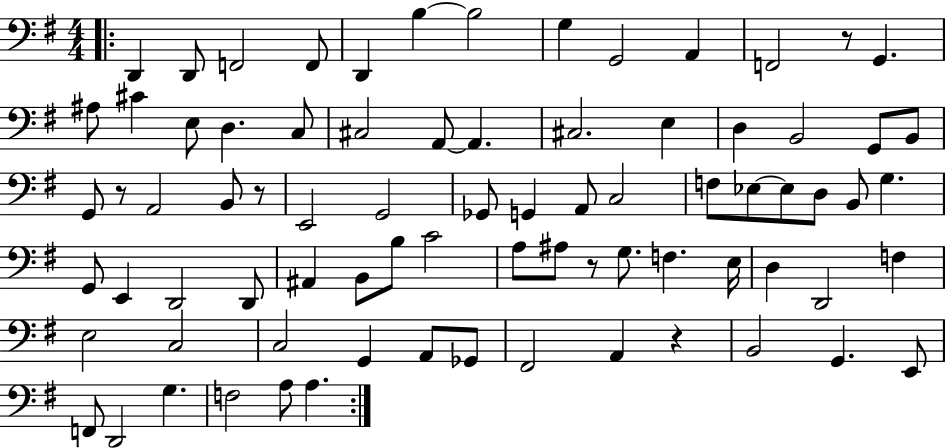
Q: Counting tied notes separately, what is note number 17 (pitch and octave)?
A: C3